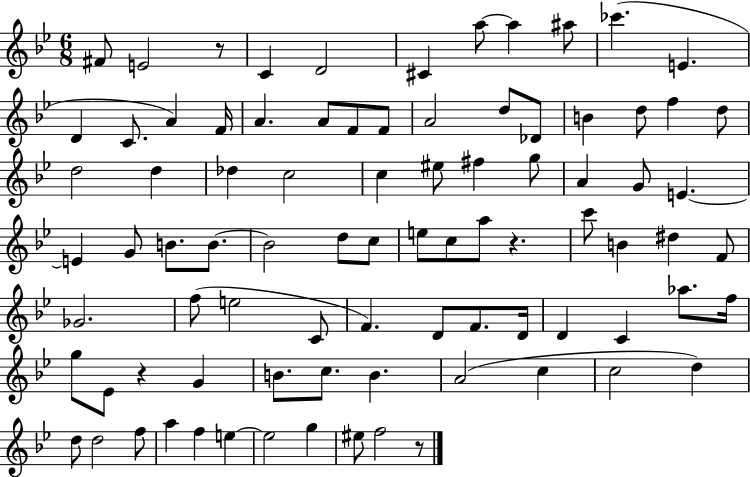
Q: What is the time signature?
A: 6/8